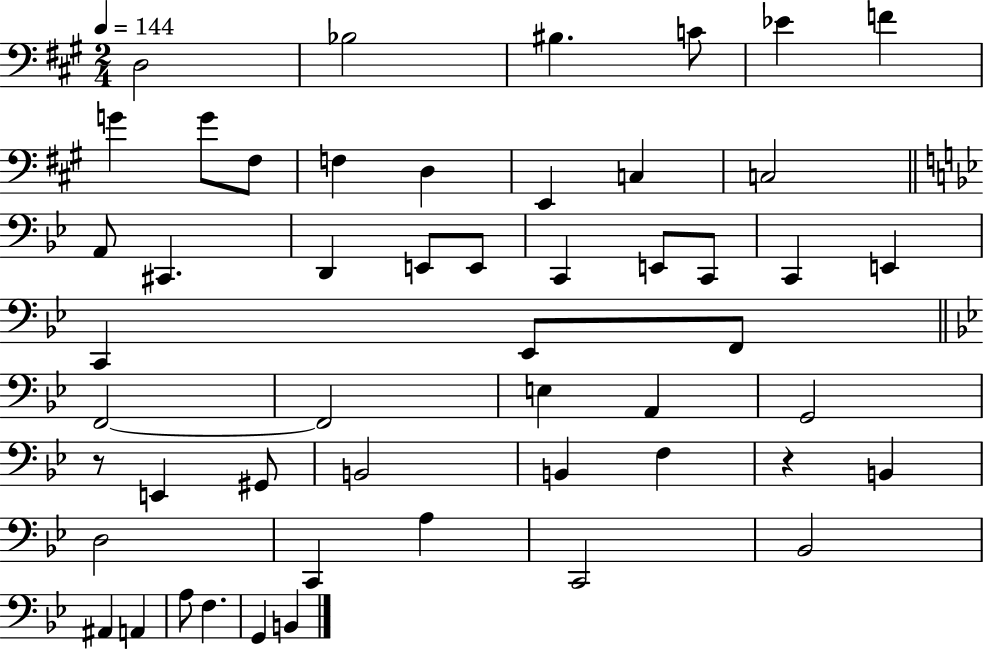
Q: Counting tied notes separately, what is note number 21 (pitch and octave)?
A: E2